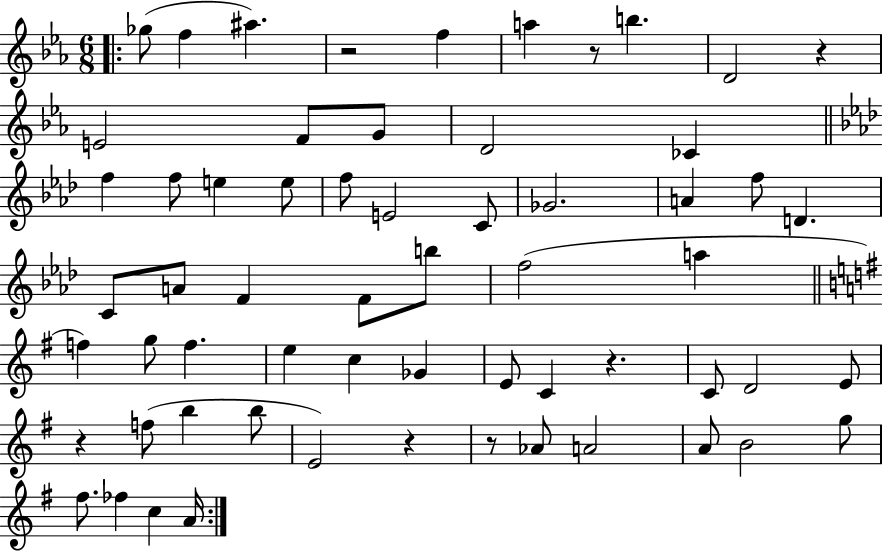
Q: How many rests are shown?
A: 7